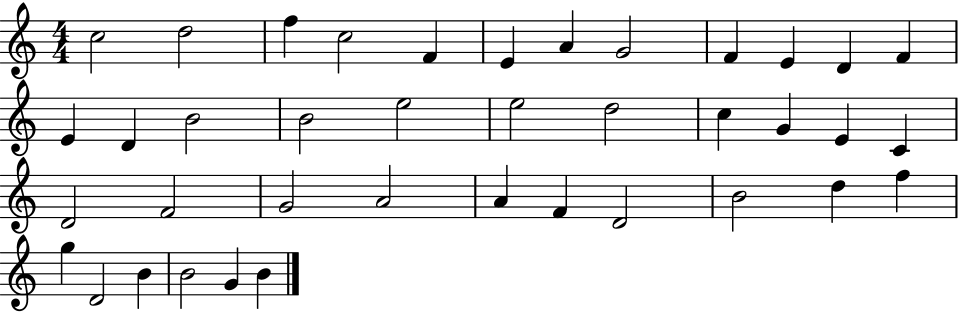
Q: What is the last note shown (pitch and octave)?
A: B4